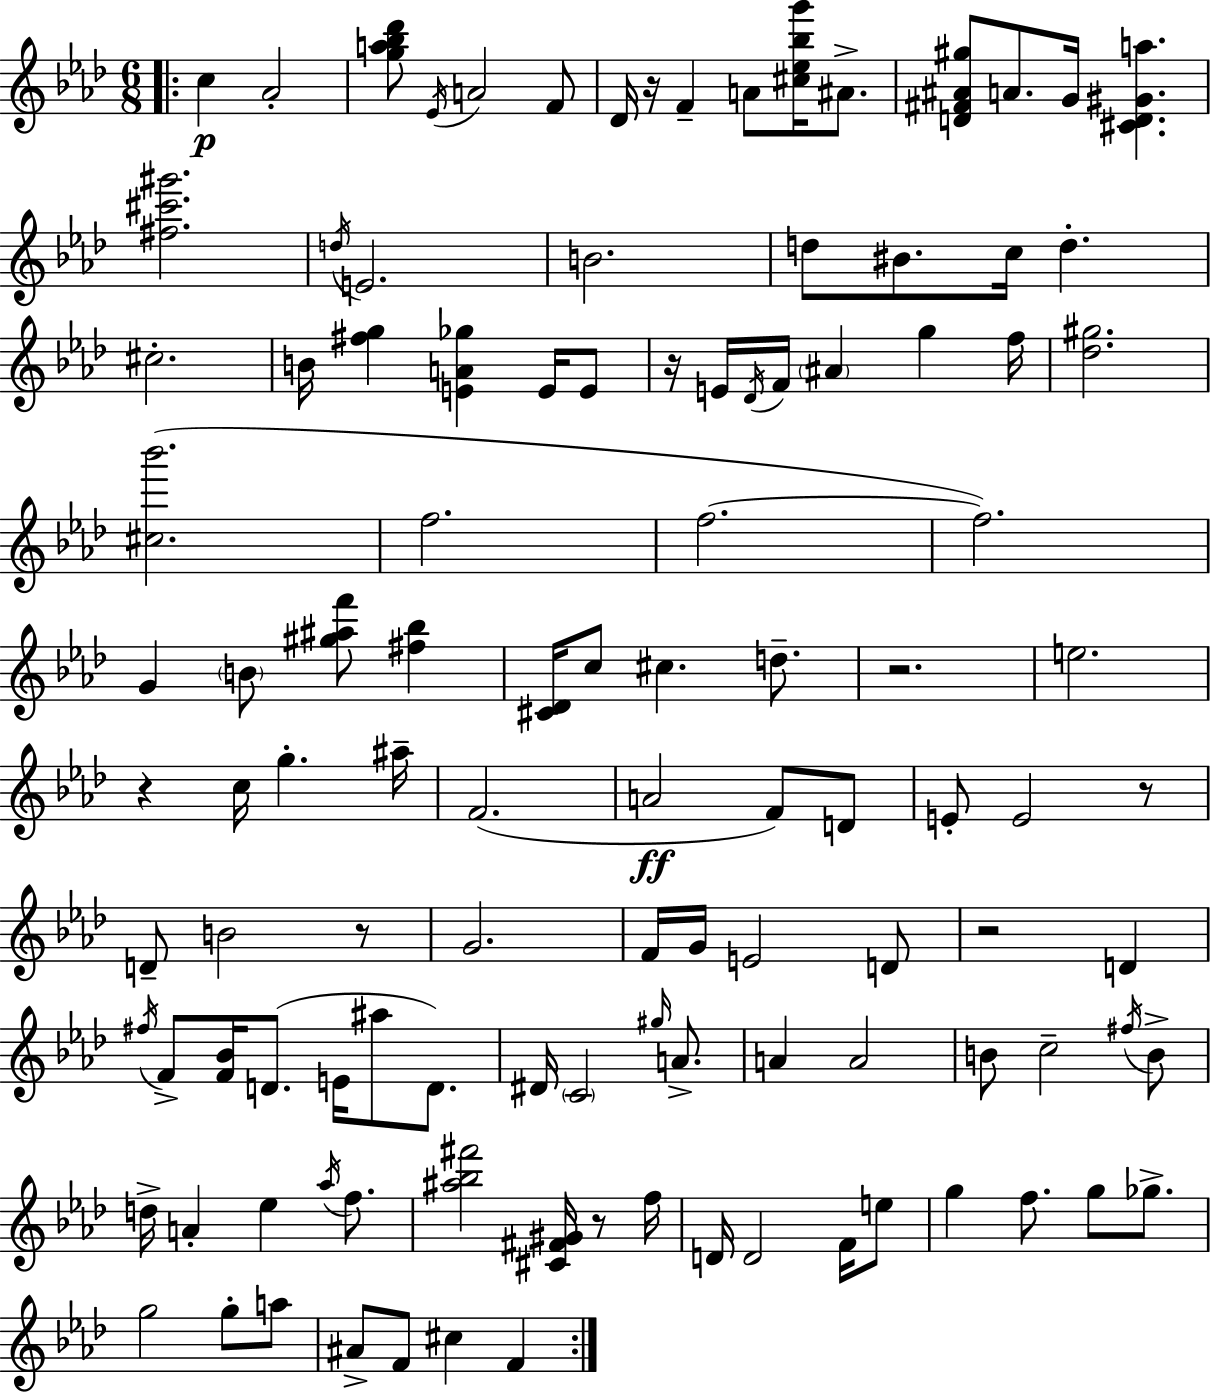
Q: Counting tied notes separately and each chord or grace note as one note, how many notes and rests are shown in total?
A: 114